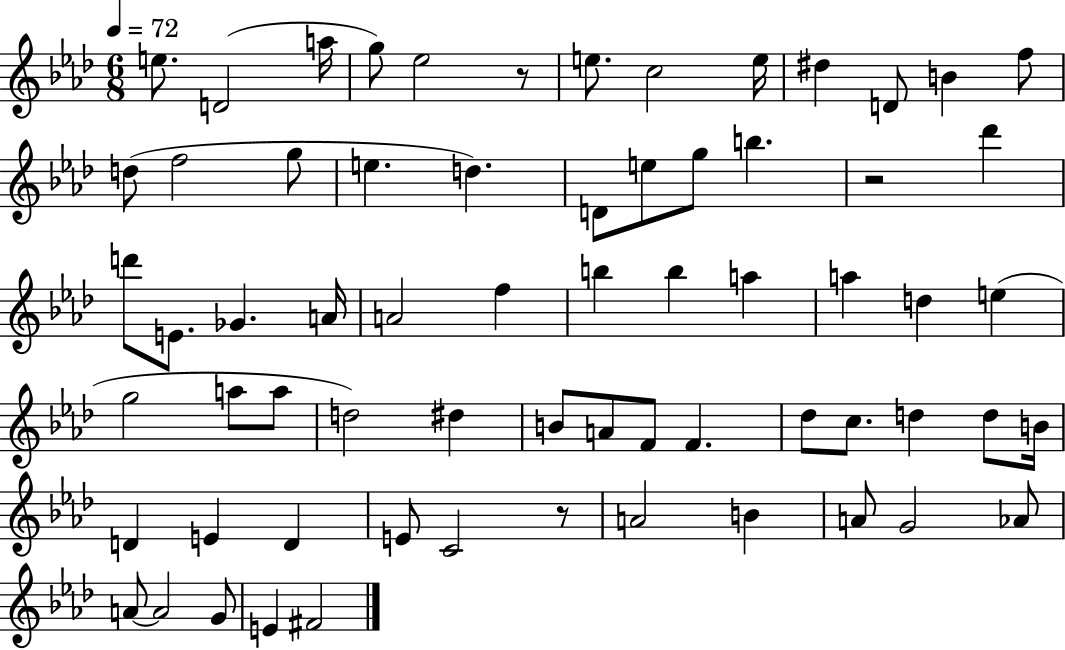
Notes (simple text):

E5/e. D4/h A5/s G5/e Eb5/h R/e E5/e. C5/h E5/s D#5/q D4/e B4/q F5/e D5/e F5/h G5/e E5/q. D5/q. D4/e E5/e G5/e B5/q. R/h Db6/q D6/e E4/e. Gb4/q. A4/s A4/h F5/q B5/q B5/q A5/q A5/q D5/q E5/q G5/h A5/e A5/e D5/h D#5/q B4/e A4/e F4/e F4/q. Db5/e C5/e. D5/q D5/e B4/s D4/q E4/q D4/q E4/e C4/h R/e A4/h B4/q A4/e G4/h Ab4/e A4/e A4/h G4/e E4/q F#4/h